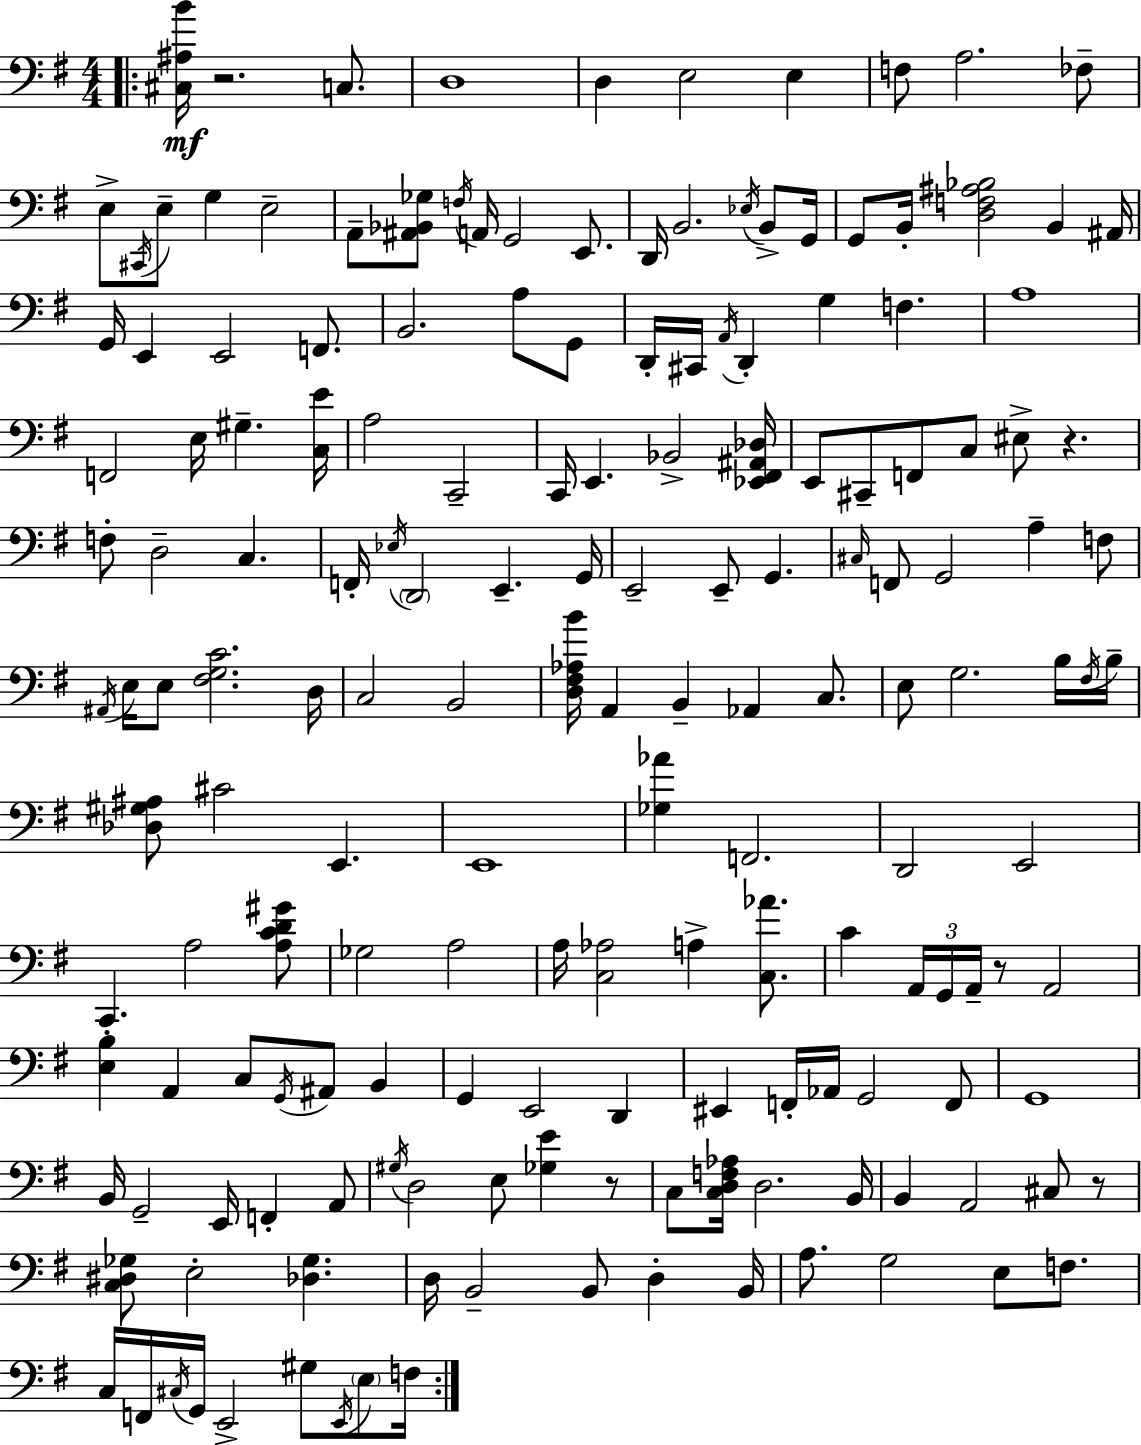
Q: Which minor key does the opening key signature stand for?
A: E minor